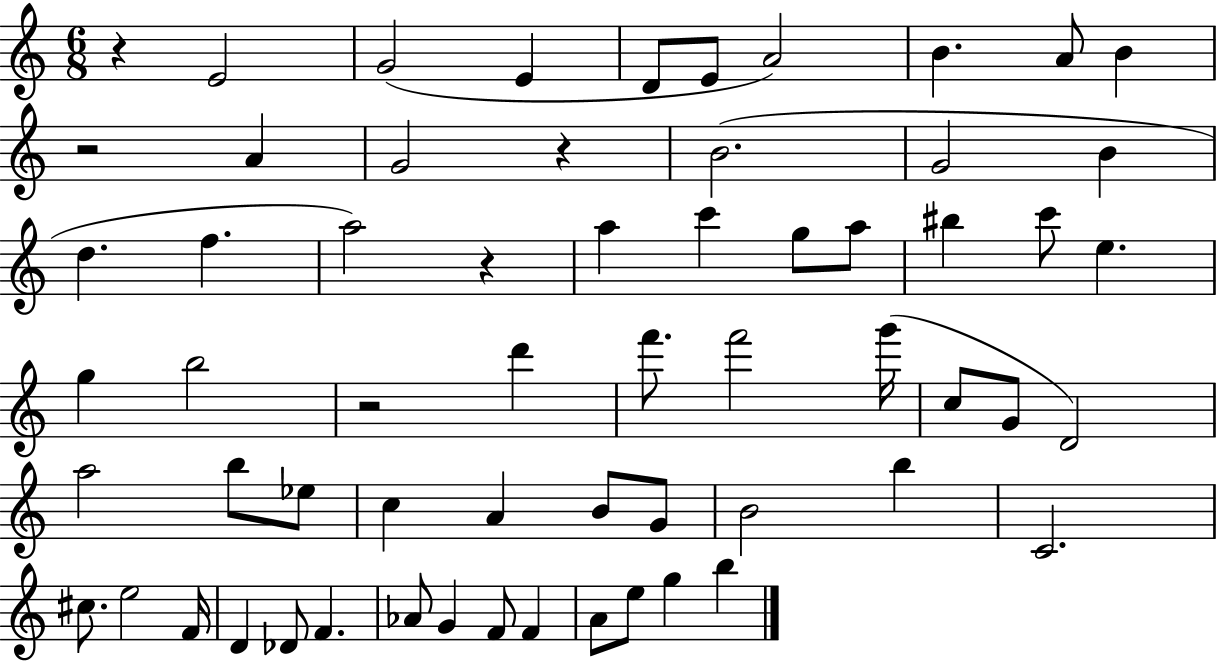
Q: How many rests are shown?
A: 5